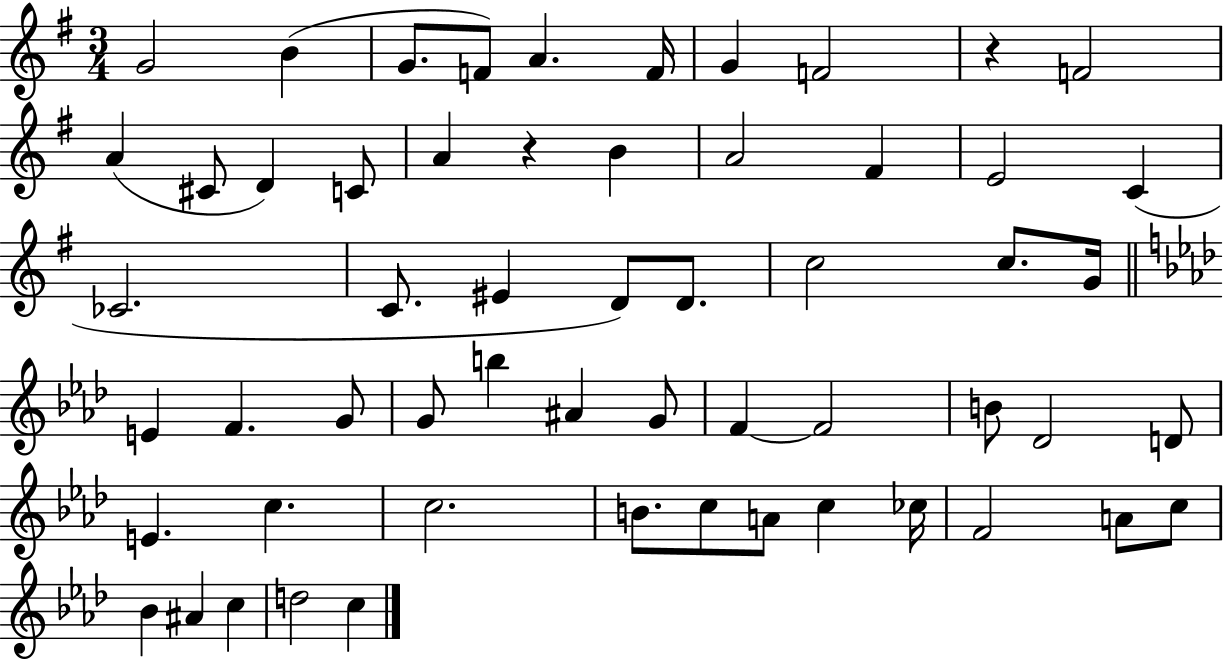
X:1
T:
M:3/4
L:1/8
K:G
G4 (B2 | G3/2 =F) A3 =F/2 | G2 =F4 | z2 =F4 |
(A2 ^C D2) =C | A2 z2 B2 | A4 F2 | E4 (C2 |
_C6 | C3/2 ^E2 D) D3/2 | c4 c3/2 G/2 ||
K:Fm
=E2 F3 G | G =b2 ^A2 G | F2- F4 | =B D4 =D |
=E3 c3 | c6 | =B3/2 c =A c2 _c/2 | F4 =A c |
B2 ^A2 c2 | =d4 c2 |]